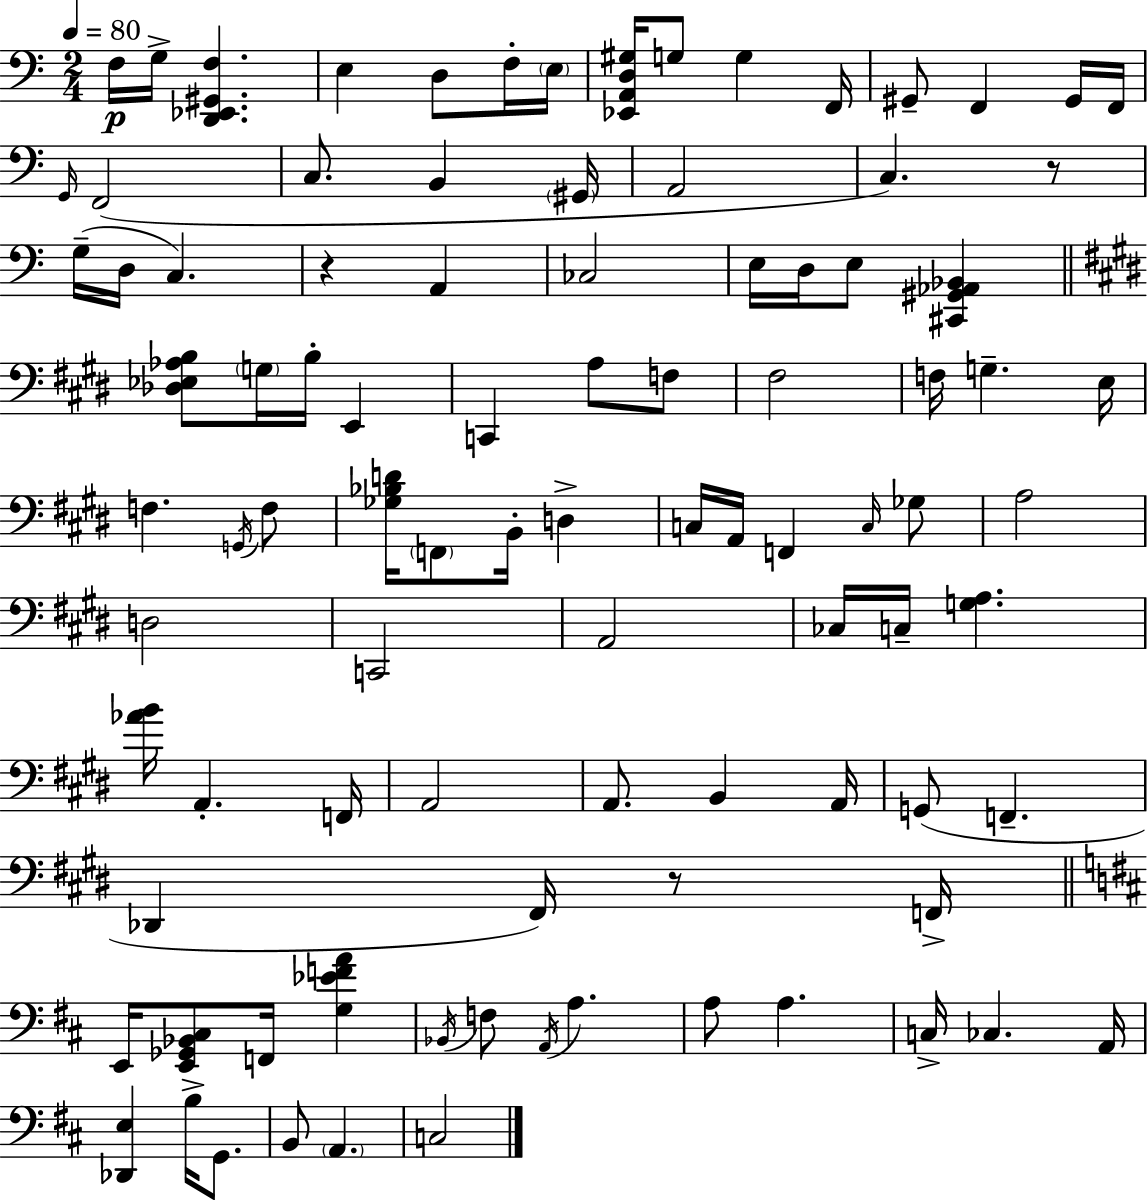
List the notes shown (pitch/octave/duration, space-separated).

F3/s G3/s [D2,Eb2,G#2,F3]/q. E3/q D3/e F3/s E3/s [Eb2,A2,D3,G#3]/s G3/e G3/q F2/s G#2/e F2/q G#2/s F2/s {G2/s} F2/h C3/e. B2/q G#2/s A2/h C3/q. R/e G3/s D3/s C3/q. R/q A2/q Cb3/h E3/s D3/s E3/e [C#2,G#2,Ab2,Bb2]/q [Db3,Eb3,Ab3,B3]/e G3/s B3/s E2/q C2/q A3/e F3/e F#3/h F3/s G3/q. E3/s F3/q. {G2/s} F3/e [Gb3,Bb3,D4]/s F2/e B2/s D3/q C3/s A2/s F2/q {C3/s} Gb3/e A3/h D3/h C2/h A2/h Cb3/s C3/s [G3,A3]/q. [Ab4,B4]/s A2/q. F2/s A2/h A2/e. B2/q A2/s G2/e F2/q. Db2/q F#2/s R/e F2/s E2/s [E2,Gb2,Bb2,C#3]/e F2/s [G3,Eb4,F4,A4]/q {Bb2/s} F3/e {A2/s} A3/q. A3/e A3/q. C3/s Cb3/q. A2/s [Db2,E3]/q B3/s G2/e. B2/e A2/q. C3/h